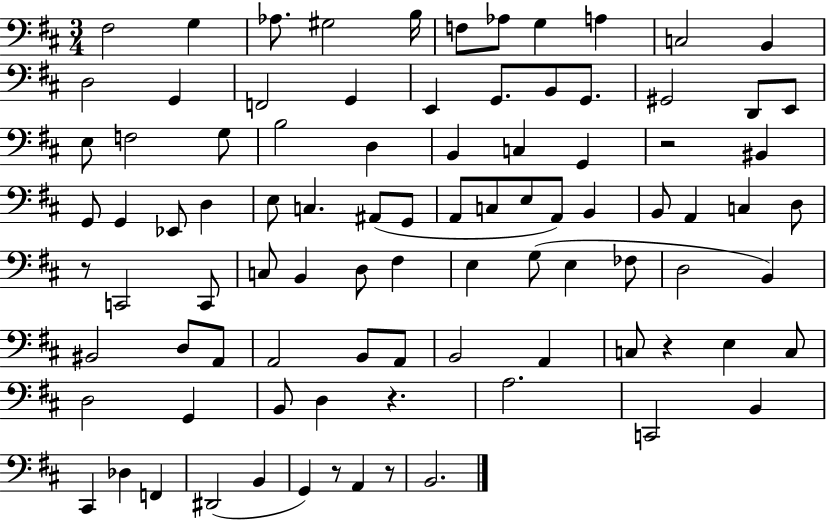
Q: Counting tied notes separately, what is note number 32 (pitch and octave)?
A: G2